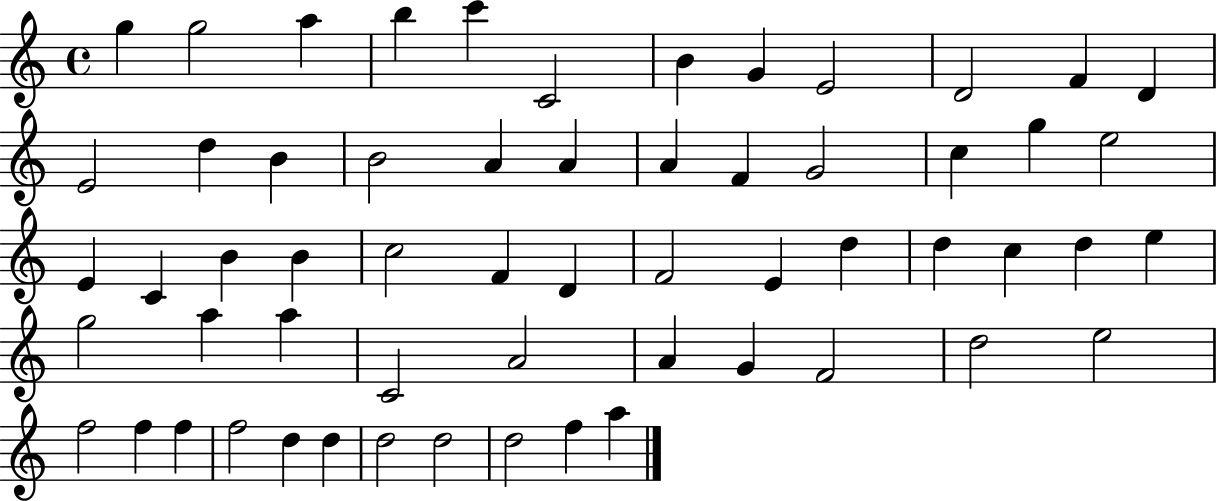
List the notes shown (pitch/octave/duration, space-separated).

G5/q G5/h A5/q B5/q C6/q C4/h B4/q G4/q E4/h D4/h F4/q D4/q E4/h D5/q B4/q B4/h A4/q A4/q A4/q F4/q G4/h C5/q G5/q E5/h E4/q C4/q B4/q B4/q C5/h F4/q D4/q F4/h E4/q D5/q D5/q C5/q D5/q E5/q G5/h A5/q A5/q C4/h A4/h A4/q G4/q F4/h D5/h E5/h F5/h F5/q F5/q F5/h D5/q D5/q D5/h D5/h D5/h F5/q A5/q